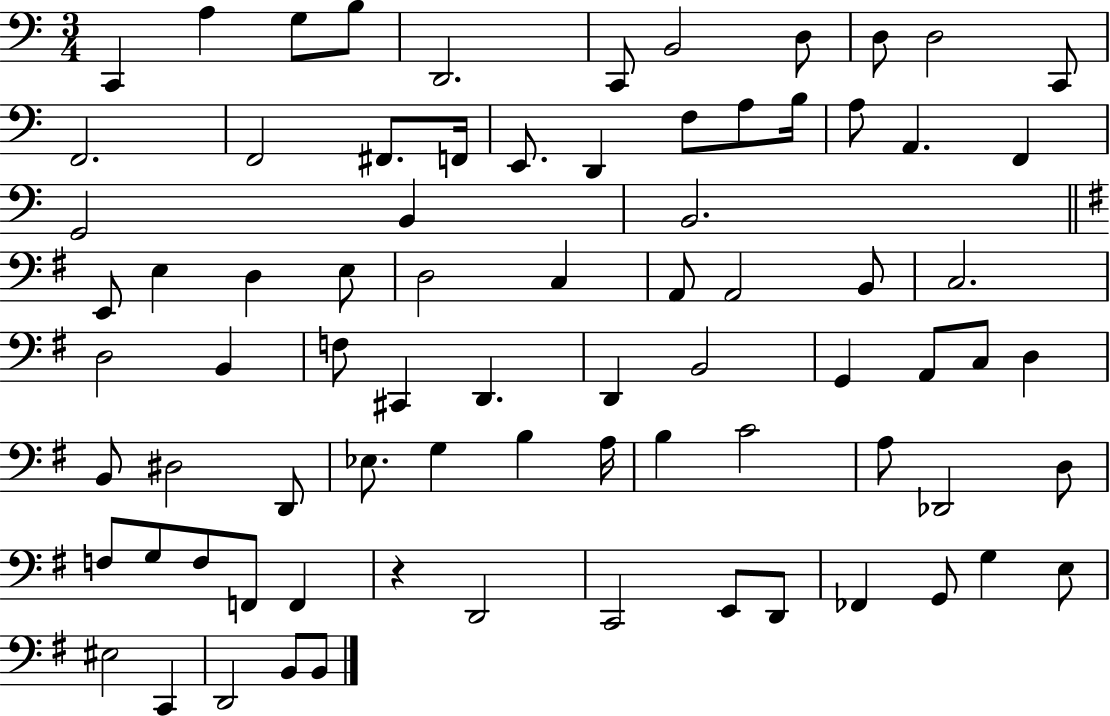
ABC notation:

X:1
T:
M:3/4
L:1/8
K:C clef=bass
C,,2 A,2 G, B, | D,,6 | C,, B,,4 D, | D, D,4 C,, |
F,,6 | F,,4 ^F,,3/2 =F,,/2 | E,,3/2 D,,2 F, A, B,/2 | A, A,,3 F,,2 |
G,,4 B,,2 | B,,6 ||
K:G clef=bass
E,, E,2 D,2 E, | D,4 C,2 | A,, A,,4 B,, | C,6 |
D,4 B,,2 | =F, ^C,,2 D,,3 | D,,2 B,,4 | G,,2 A,, C, D,2 |
B,, ^D,4 =D,, | _E,3/2 G,2 B,2 A,/2 | B,2 C4 | A, _D,,4 =D, |
=F, G, =F, =F,, =F,,2 | z2 D,,4 | C,,4 E,, D,, | _F,,2 G,, G,2 E, |
^E,4 C,,2 | D,,4 B,, B,, |]